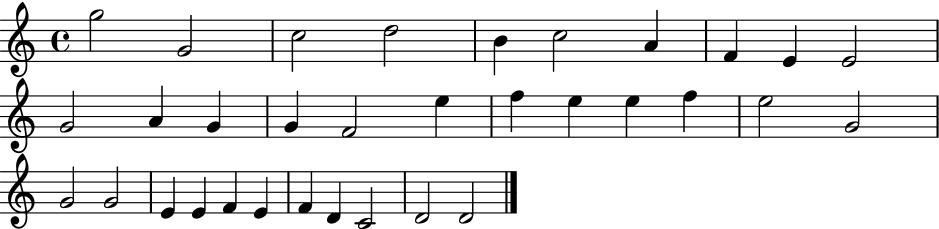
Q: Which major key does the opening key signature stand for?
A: C major